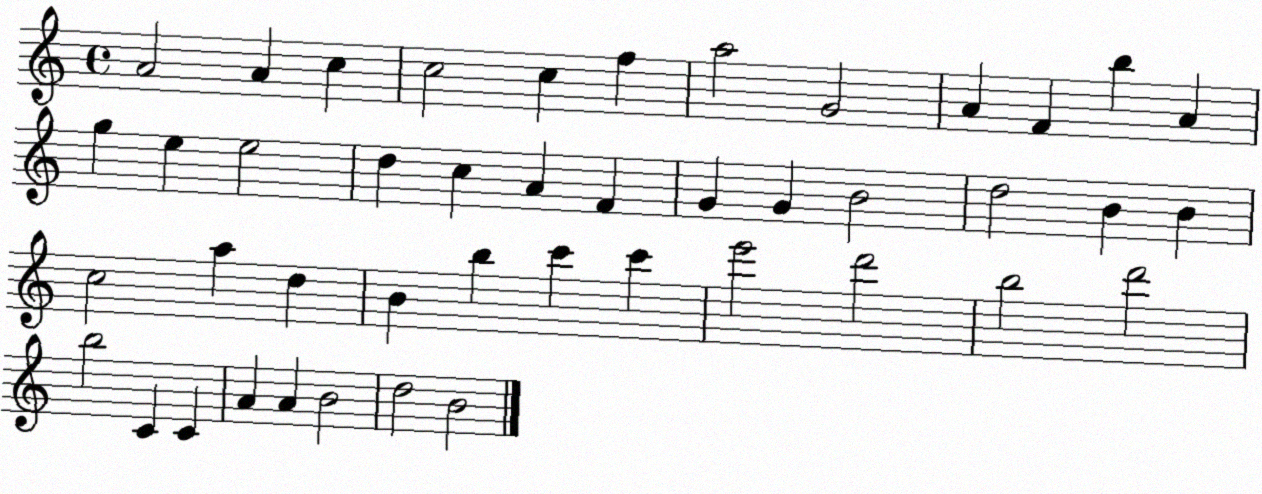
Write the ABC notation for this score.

X:1
T:
M:C
L:1/8
K:C
A4 A2 c2 | c4 c2 f2 | a4 G4 | A2 F2 b2 A2 |
g2 e2 e4 | d2 c2 A2 F2 | G2 G2 B4 | d4 B2 B2 |
c4 a2 d2 | B2 b2 c'2 c'2 | e'4 d'4 | b4 d'4 |
b4 C2 C2 | A2 A2 B4 | d4 B4 |]